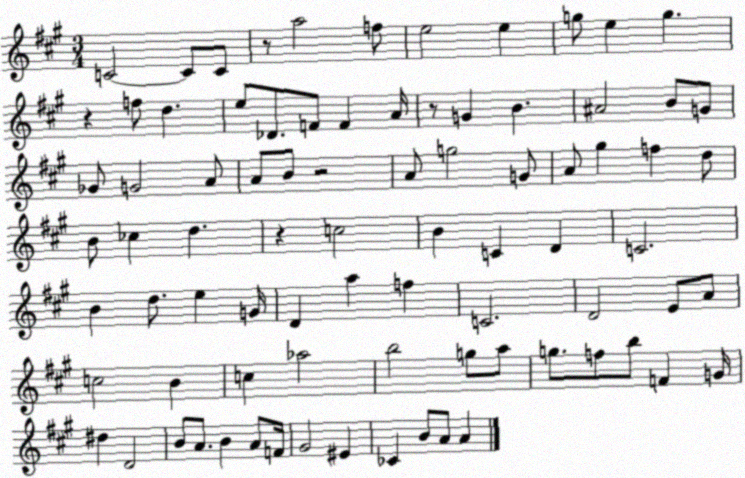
X:1
T:
M:3/4
L:1/8
K:A
=C4- =C =C | z a4 =f | e4 e2 | =g e2 =g3 |
z2 =f d3 | e _D3/2 =F =F2 A/2 | z =G2 B3 | ^A4 B =G |
_G =G4 A | A B z4 | A =g4 =G | A g2 =f2 d |
B _c2 d3 | z2 =c4 | B2 =C2 D2 | =C6 |
B2 d3/2 e2 =G/2 | D2 a2 =f2 | =C6 | D4 E A |
=c4 B2 | =c2 _a4 | b4 =g a | =g3/2 =f b =F2 =G/2 |
^d2 =D4 | B A3/2 B2 A =F/2 | G4 ^E2 | _C2 B A A2 |]